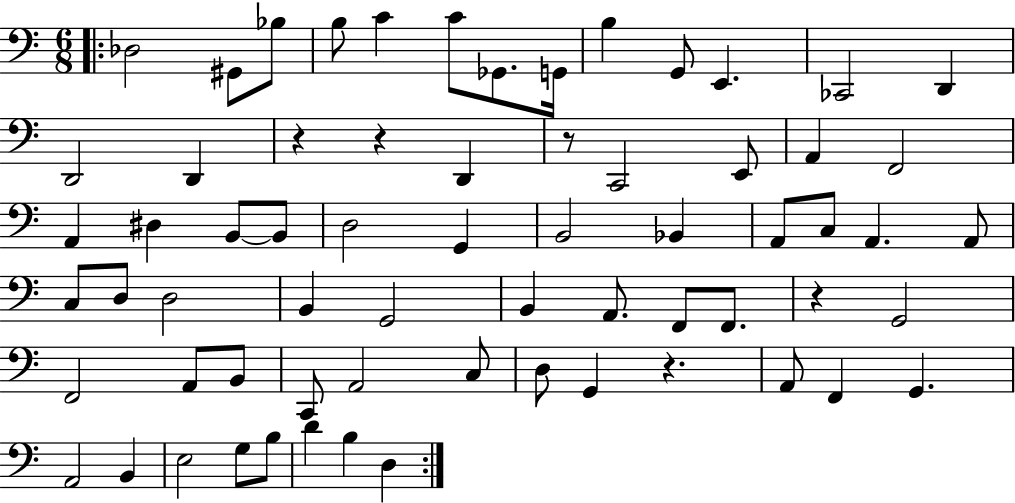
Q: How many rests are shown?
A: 5